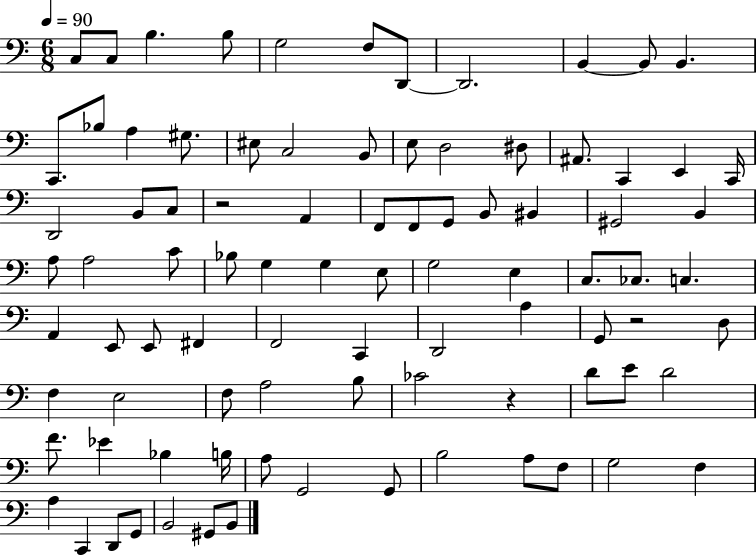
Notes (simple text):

C3/e C3/e B3/q. B3/e G3/h F3/e D2/e D2/h. B2/q B2/e B2/q. C2/e. Bb3/e A3/q G#3/e. E#3/e C3/h B2/e E3/e D3/h D#3/e A#2/e. C2/q E2/q C2/s D2/h B2/e C3/e R/h A2/q F2/e F2/e G2/e B2/e B#2/q G#2/h B2/q A3/e A3/h C4/e Bb3/e G3/q G3/q E3/e G3/h E3/q C3/e. Cb3/e. C3/q. A2/q E2/e E2/e F#2/q F2/h C2/q D2/h A3/q G2/e R/h D3/e F3/q E3/h F3/e A3/h B3/e Cb4/h R/q D4/e E4/e D4/h F4/e. Eb4/q Bb3/q B3/s A3/e G2/h G2/e B3/h A3/e F3/e G3/h F3/q A3/q C2/q D2/e G2/e B2/h G#2/e B2/e